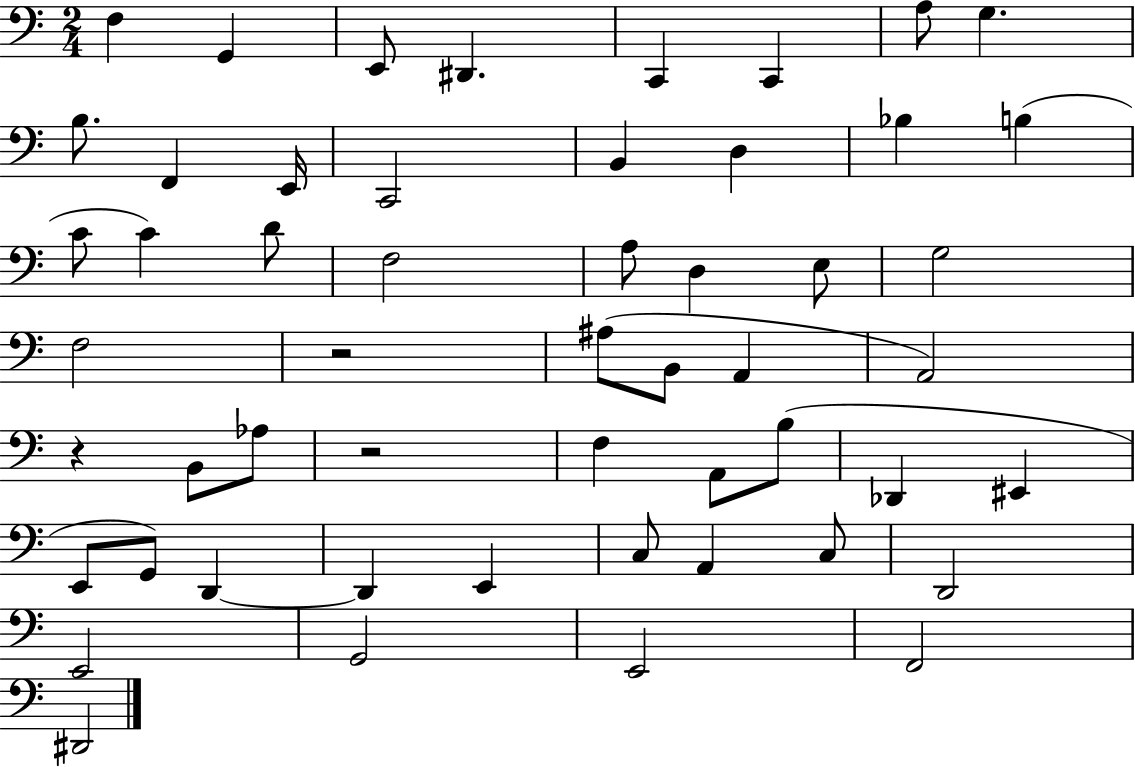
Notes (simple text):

F3/q G2/q E2/e D#2/q. C2/q C2/q A3/e G3/q. B3/e. F2/q E2/s C2/h B2/q D3/q Bb3/q B3/q C4/e C4/q D4/e F3/h A3/e D3/q E3/e G3/h F3/h R/h A#3/e B2/e A2/q A2/h R/q B2/e Ab3/e R/h F3/q A2/e B3/e Db2/q E#2/q E2/e G2/e D2/q D2/q E2/q C3/e A2/q C3/e D2/h E2/h G2/h E2/h F2/h D#2/h